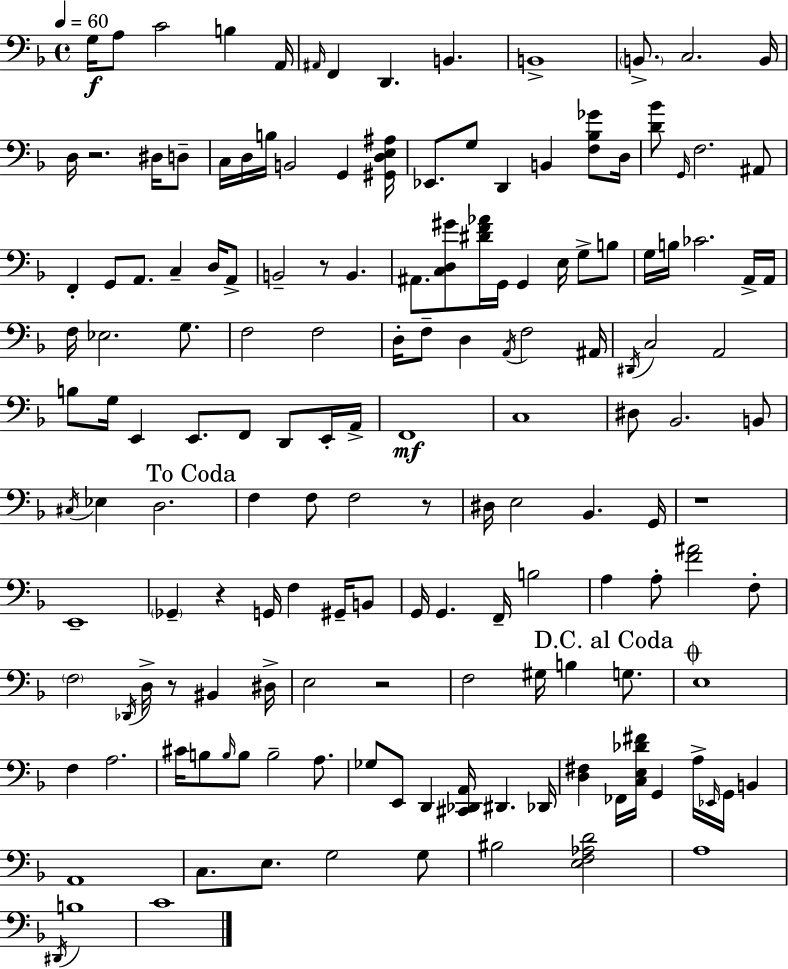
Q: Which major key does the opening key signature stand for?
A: F major